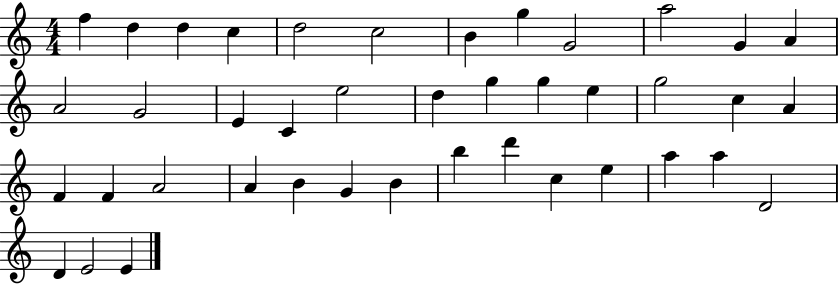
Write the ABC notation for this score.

X:1
T:
M:4/4
L:1/8
K:C
f2 d2 d2 c2 | d4 c4 | B2 g2 G4 | a4 G2 A2 |
A4 G4 | E2 C2 e4 | d2 g2 g2 e2 | g4 c2 A2 |
F2 F2 A4 | A2 B2 G2 B2 | b2 d'2 c2 e2 | a2 a2 D4 |
D2 E4 E2 |]